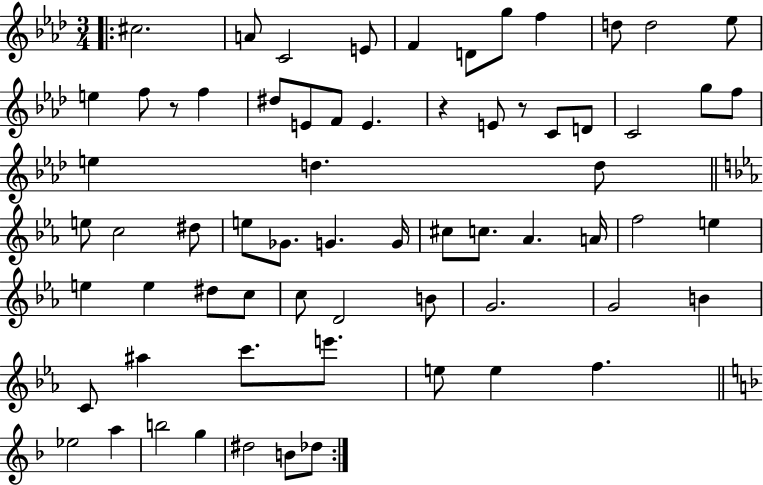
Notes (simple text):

C#5/h. A4/e C4/h E4/e F4/q D4/e G5/e F5/q D5/e D5/h Eb5/e E5/q F5/e R/e F5/q D#5/e E4/e F4/e E4/q. R/q E4/e R/e C4/e D4/e C4/h G5/e F5/e E5/q D5/q. D5/e E5/e C5/h D#5/e E5/e Gb4/e. G4/q. G4/s C#5/e C5/e. Ab4/q. A4/s F5/h E5/q E5/q E5/q D#5/e C5/e C5/e D4/h B4/e G4/h. G4/h B4/q C4/e A#5/q C6/e. E6/e. E5/e E5/q F5/q. Eb5/h A5/q B5/h G5/q D#5/h B4/e Db5/e